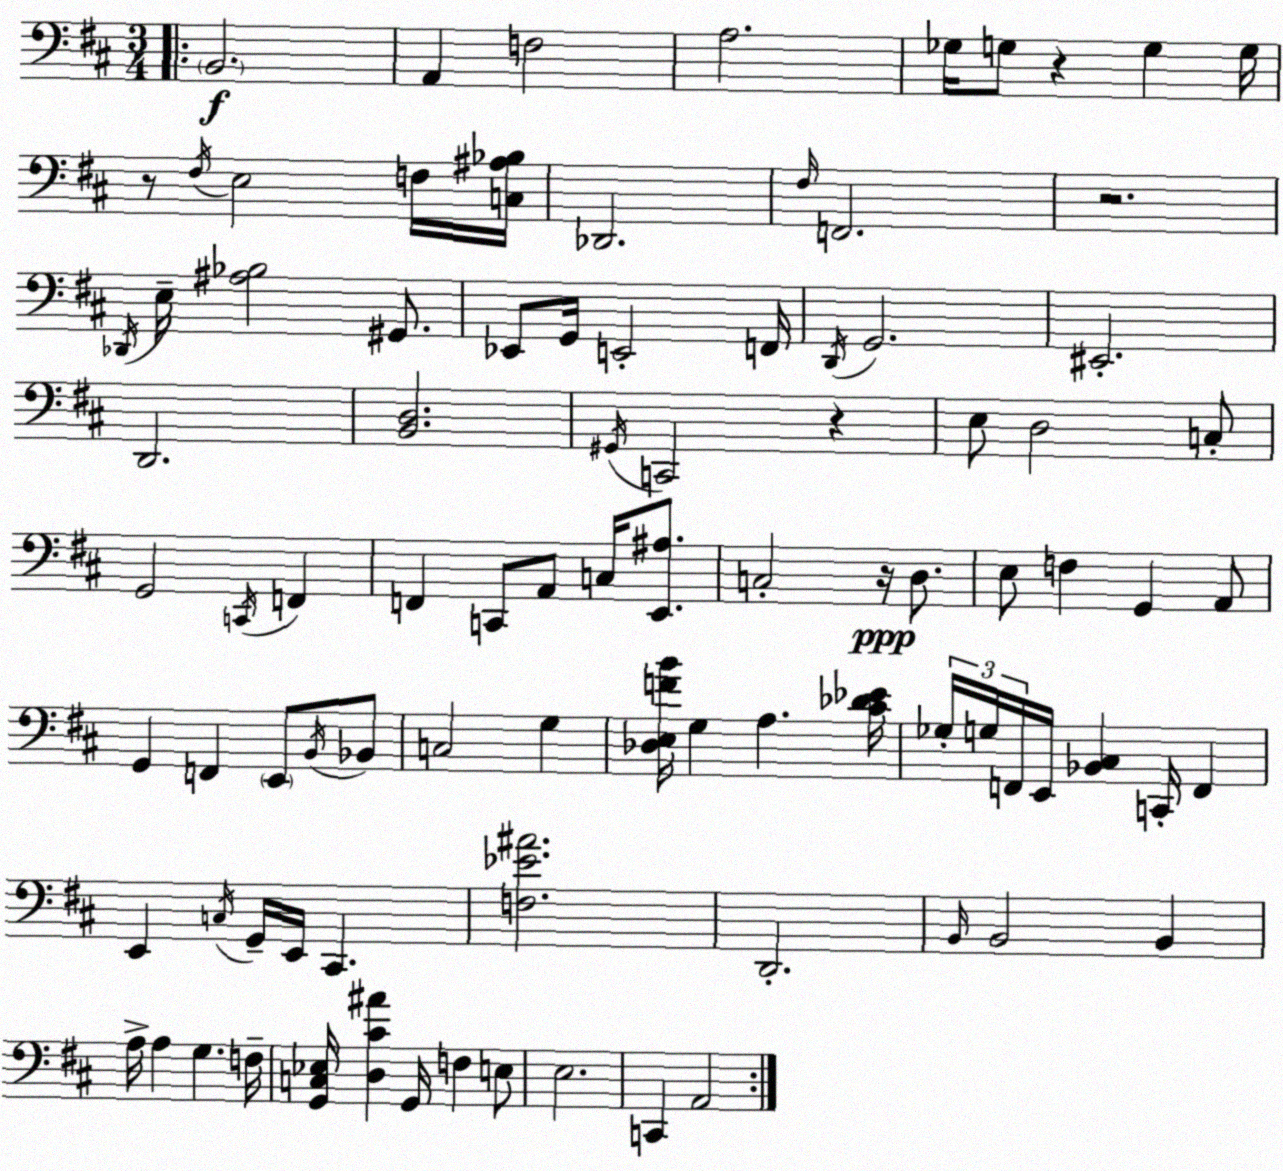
X:1
T:
M:3/4
L:1/8
K:D clef=bass
|: !f!B,,6 | A,,2 =F,4 | A,6 | _G,/2 =G, z2 =G,2 =G,/2 |
z {/F,/2} E,4 =F,/2 [=C,^A,_B,]/2 | _D,,6 | {F,/2} =F,,6 | z6 |
{/_D,,/2} !tenuto!E,/2 [^A,_B,]4 ^G,,3/2 | _E,, G,,/2 .=E,,4 =F,,/2 | {/D,,/2} G,,6 | .^E,,6 |
D,,6 | [B,,D,]6 | {/^G,,/2} =C,,4 z2 | E, D,4 .=C, |
G,,4 {/=C,,/2} =F,,2 | =F,,2 =C,, A,, =C,/2 [E,,^A,]3/2 | .=C,4 !ppp!z/2 D,3/2 | E, =F,2 G,,2 A,, |
G,,2 =F,,2 E,, {/B,,/2} _B,, | =C,4 G,2 | [_D,E,=FB]/2 G,2 A,3 [C_D_E]/2 | (3._G,/2 =G,/2 =F,,/2 E,,/2 [_B,,C,]2 .=C,,/2 =F,,2 |
E,,2 {/=C,/2} !tenuto!G,,/2 E,,/2 ^C,,3 | [=F,_E^A]6 | .D,,6 | {B,,/2} B,,4 B,,2 |
!accent!A,/2 A,2 G,3 !tenuto!=F,/2 | [G,,=C,_E,]/2 [D,^C^A]2 G,,/2 =F,2 =E, | E,6 | =C,,2 A,,4 :|